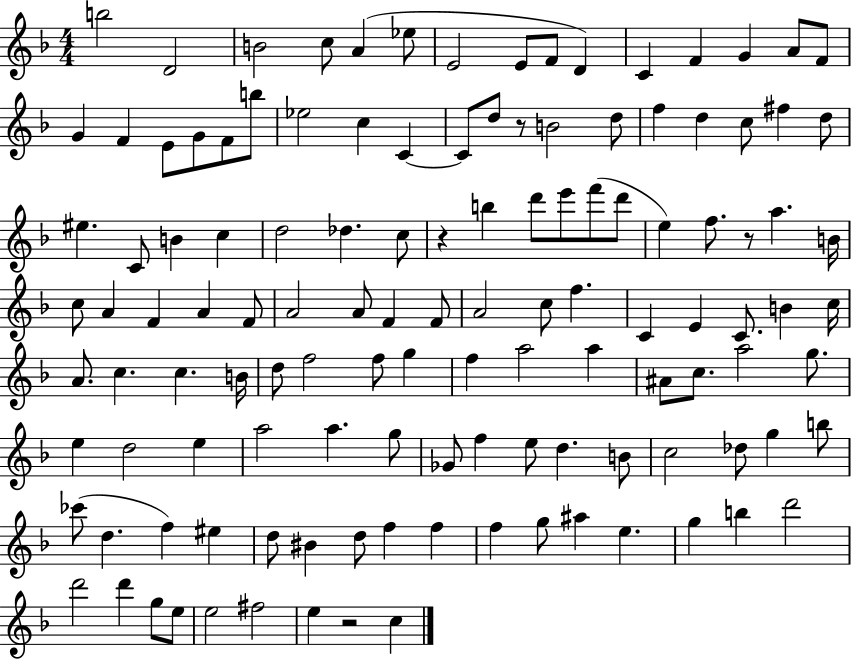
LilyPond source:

{
  \clef treble
  \numericTimeSignature
  \time 4/4
  \key f \major
  b''2 d'2 | b'2 c''8 a'4( ees''8 | e'2 e'8 f'8 d'4) | c'4 f'4 g'4 a'8 f'8 | \break g'4 f'4 e'8 g'8 f'8 b''8 | ees''2 c''4 c'4~ | c'8 d''8 r8 b'2 d''8 | f''4 d''4 c''8 fis''4 d''8 | \break eis''4. c'8 b'4 c''4 | d''2 des''4. c''8 | r4 b''4 d'''8 e'''8 f'''8( d'''8 | e''4) f''8. r8 a''4. b'16 | \break c''8 a'4 f'4 a'4 f'8 | a'2 a'8 f'4 f'8 | a'2 c''8 f''4. | c'4 e'4 c'8. b'4 c''16 | \break a'8. c''4. c''4. b'16 | d''8 f''2 f''8 g''4 | f''4 a''2 a''4 | ais'8 c''8. a''2 g''8. | \break e''4 d''2 e''4 | a''2 a''4. g''8 | ges'8 f''4 e''8 d''4. b'8 | c''2 des''8 g''4 b''8 | \break ces'''8( d''4. f''4) eis''4 | d''8 bis'4 d''8 f''4 f''4 | f''4 g''8 ais''4 e''4. | g''4 b''4 d'''2 | \break d'''2 d'''4 g''8 e''8 | e''2 fis''2 | e''4 r2 c''4 | \bar "|."
}